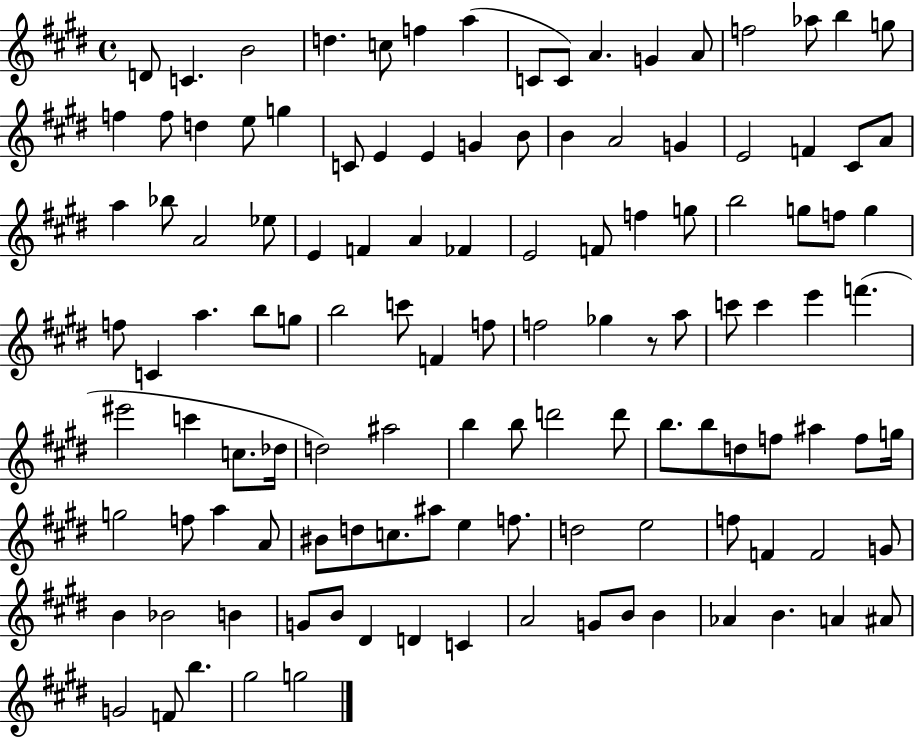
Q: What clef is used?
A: treble